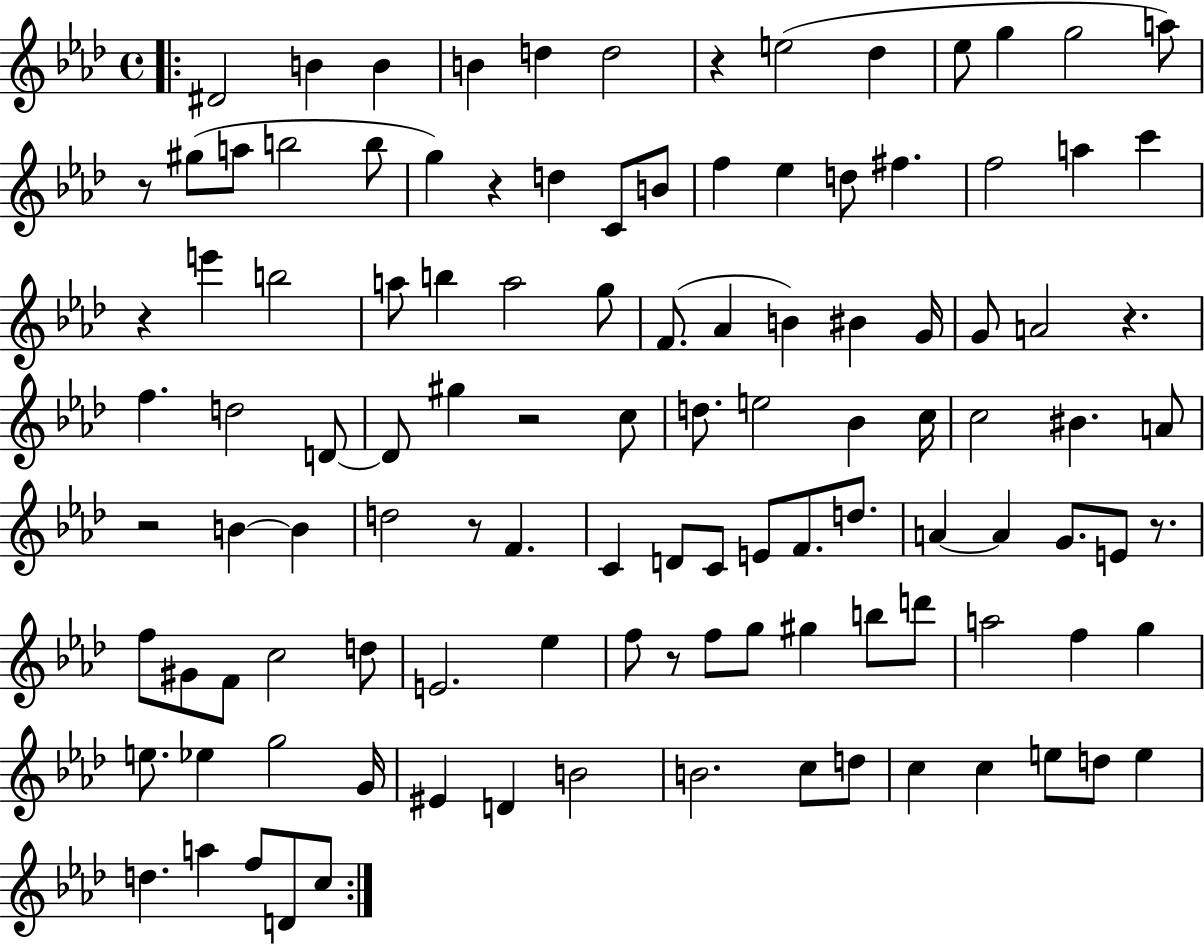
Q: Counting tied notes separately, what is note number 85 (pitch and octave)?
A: Eb5